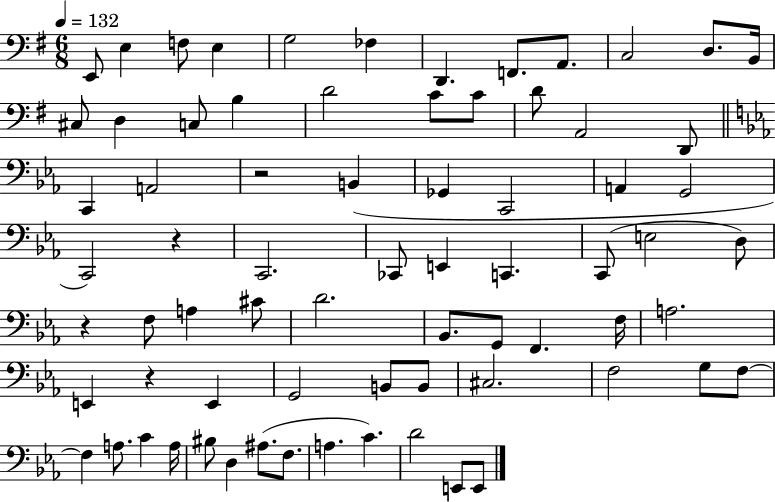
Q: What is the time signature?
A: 6/8